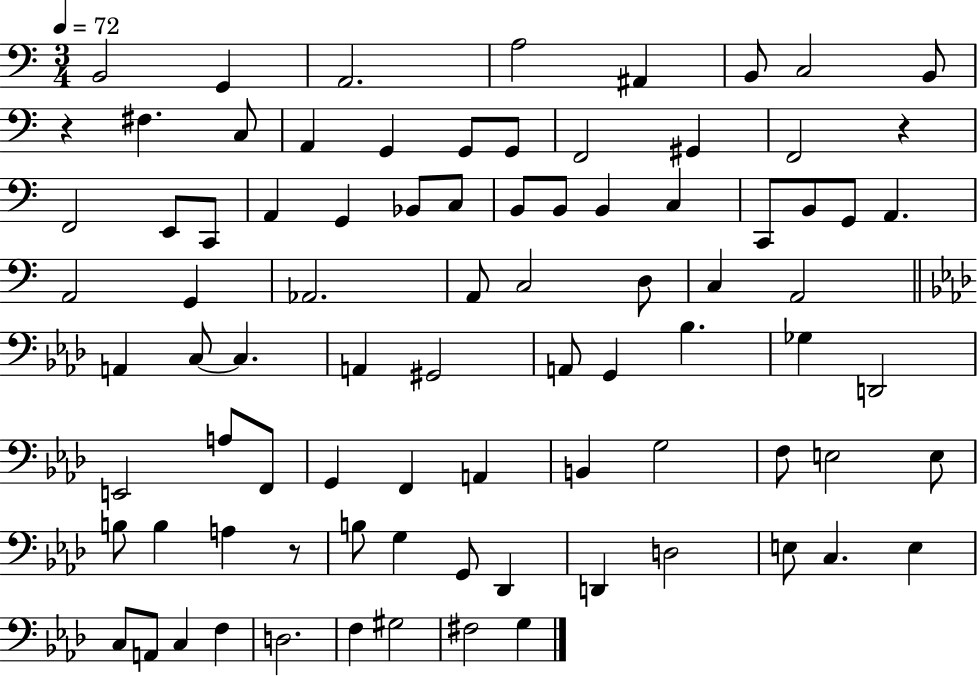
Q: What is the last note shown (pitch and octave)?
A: G3